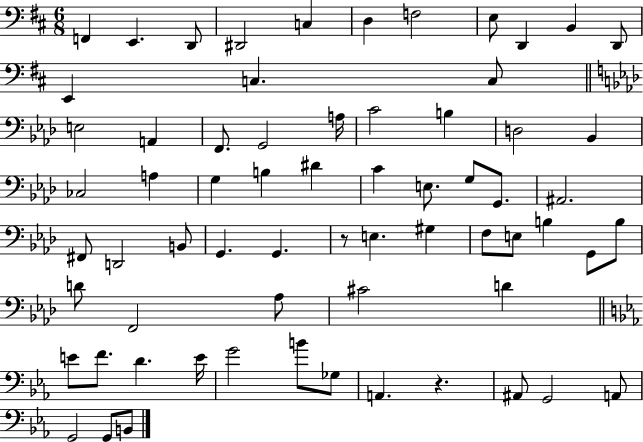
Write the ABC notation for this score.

X:1
T:
M:6/8
L:1/8
K:D clef=bass
=F,,2 E,,3 D,, | ^D,,4 =C,2 | D,2 =F,4 | E, D,,2 B,,2 D,, |
E,,2 =C,3 =C, ||
K:Ab clef=bass
=E,4 =A,,2 | F,,3/2 G,,4 =A,/2 | C4 =B,2 | =D,4 B,,2 |
_C,4 =A,2 | G,2 =B,2 ^D2 | C2 =E,3/2 G, G,,3/2 | ^A,,6 |
^F,, =D,,4 =B,, | G,,3 G,,3 | z =E,3 ^G,2 | F, =E, =B,2 G,, =B, |
=D F,,4 A, | ^C4 =D2 ||
K:Cm clef=bass
=E F3/2 D3 =E/2 | G4 =B _G, | =A,,3 z3 | ^A,, G,,4 =A,, |
G,,4 G,, =B,, |]